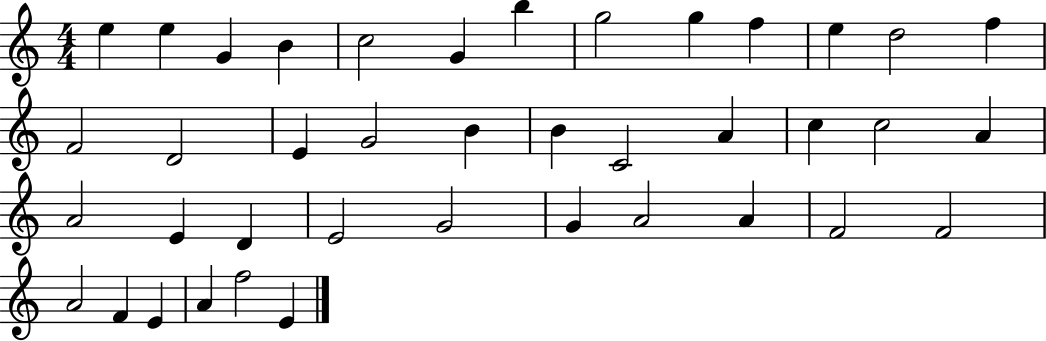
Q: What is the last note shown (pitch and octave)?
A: E4